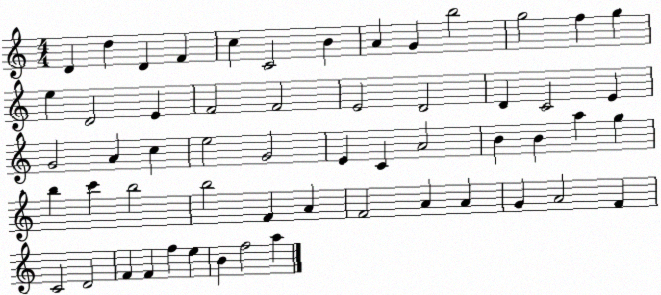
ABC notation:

X:1
T:
M:4/4
L:1/8
K:C
D2 d2 D2 F2 | c2 C4 B2 | A2 G2 b4 | g4 f2 g2 |
e2 D4 E2 | F4 F4 | E4 D4 | D2 C4 E2 |
G4 A2 c2 | e4 G4 | E2 C2 A4 | B2 B2 a2 g2 |
b2 c'2 b4 | b4 F2 A2 | F4 A2 A2 | G2 A4 F2 |
C4 D4 | F2 F2 f2 e2 | B2 f4 a2 |]